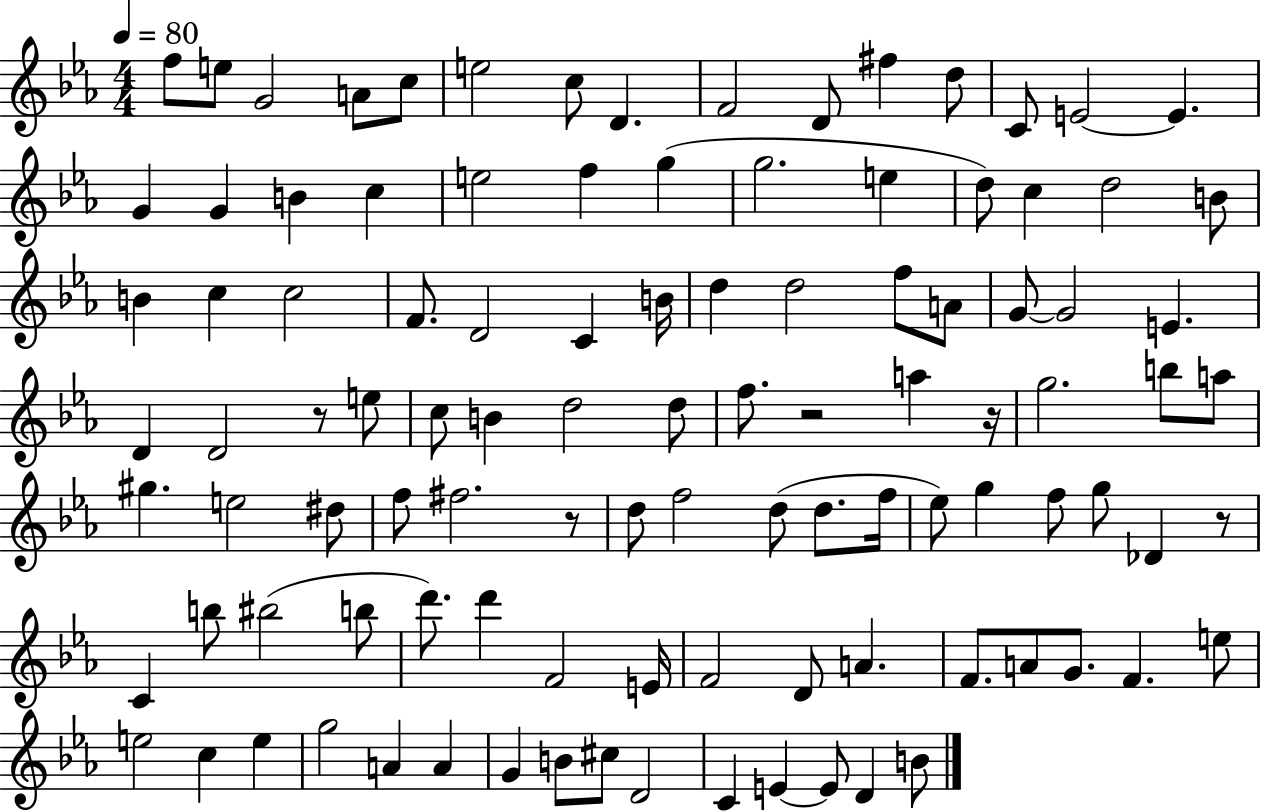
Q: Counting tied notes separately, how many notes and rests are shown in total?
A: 105